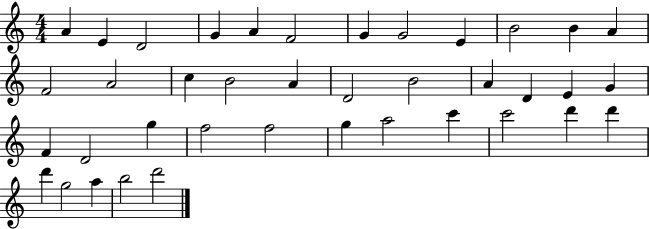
{
  \clef treble
  \numericTimeSignature
  \time 4/4
  \key c \major
  a'4 e'4 d'2 | g'4 a'4 f'2 | g'4 g'2 e'4 | b'2 b'4 a'4 | \break f'2 a'2 | c''4 b'2 a'4 | d'2 b'2 | a'4 d'4 e'4 g'4 | \break f'4 d'2 g''4 | f''2 f''2 | g''4 a''2 c'''4 | c'''2 d'''4 d'''4 | \break d'''4 g''2 a''4 | b''2 d'''2 | \bar "|."
}